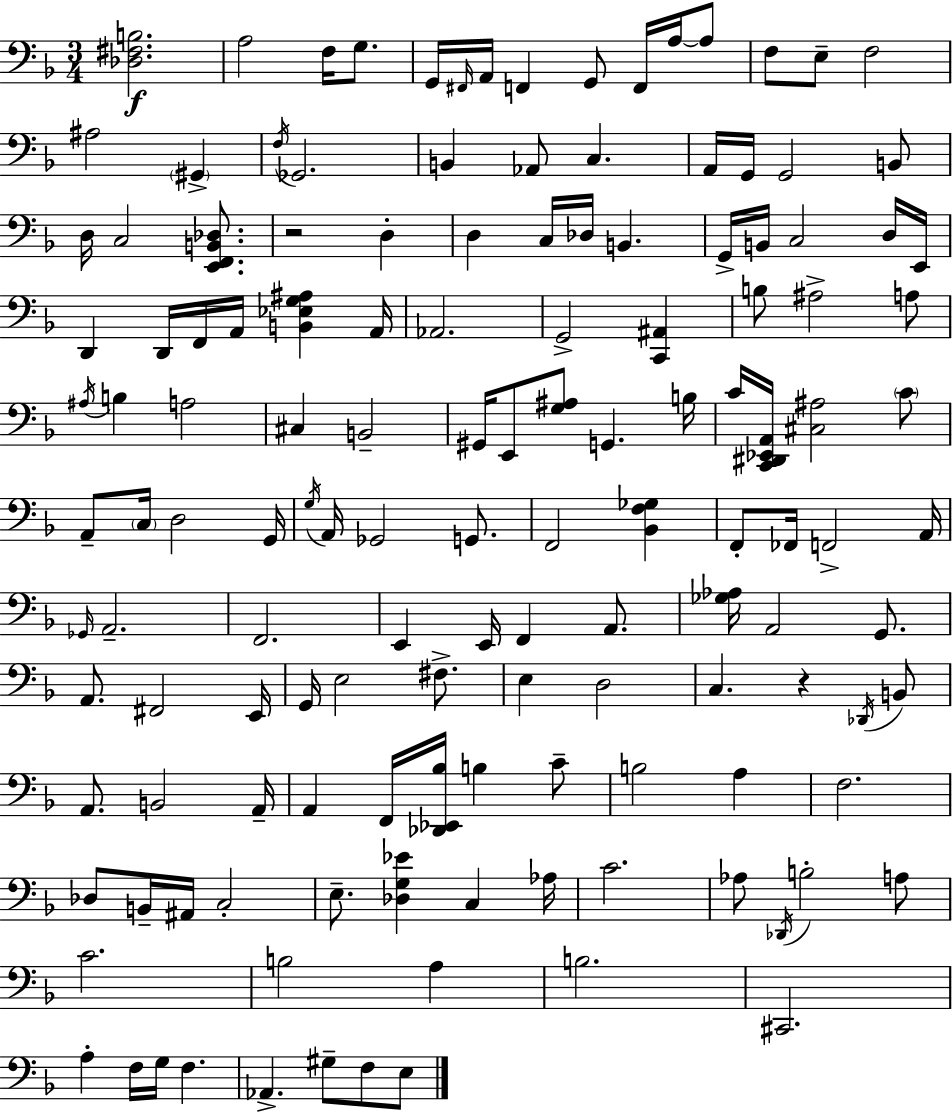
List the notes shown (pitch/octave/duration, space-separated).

[Db3,F#3,B3]/h. A3/h F3/s G3/e. G2/s {F#2/s} A2/s F2/q G2/e F2/s A3/s A3/e F3/e E3/e F3/h A#3/h G#2/q {F3/s} Gb2/h. B2/q Ab2/e C3/q. A2/s G2/s G2/h B2/e D3/s C3/h [E2,F2,B2,Db3]/e. R/h D3/q D3/q C3/s Db3/s B2/q. G2/s B2/s C3/h D3/s E2/s D2/q D2/s F2/s A2/s [B2,Eb3,G3,A#3]/q A2/s Ab2/h. G2/h [C2,A#2]/q B3/e A#3/h A3/e {A#3/s} B3/q A3/h C#3/q B2/h G#2/s E2/e [G3,A#3]/e G2/q. B3/s C4/s [C2,D#2,Eb2,A2]/s [C#3,A#3]/h C4/e A2/e C3/s D3/h G2/s {G3/s} A2/s Gb2/h G2/e. F2/h [Bb2,F3,Gb3]/q F2/e Fb2/s F2/h A2/s {Gb2/s} A2/h. F2/h. E2/q E2/s F2/q A2/e. [Gb3,Ab3]/s A2/h G2/e. A2/e. F#2/h E2/s G2/s E3/h F#3/e. E3/q D3/h C3/q. R/q {Db2/s} B2/e A2/e. B2/h A2/s A2/q F2/s [Db2,Eb2,Bb3]/s B3/q C4/e B3/h A3/q F3/h. Db3/e B2/s A#2/s C3/h E3/e. [Db3,G3,Eb4]/q C3/q Ab3/s C4/h. Ab3/e {Db2/s} B3/h A3/e C4/h. B3/h A3/q B3/h. C#2/h. A3/q F3/s G3/s F3/q. Ab2/q. G#3/e F3/e E3/e